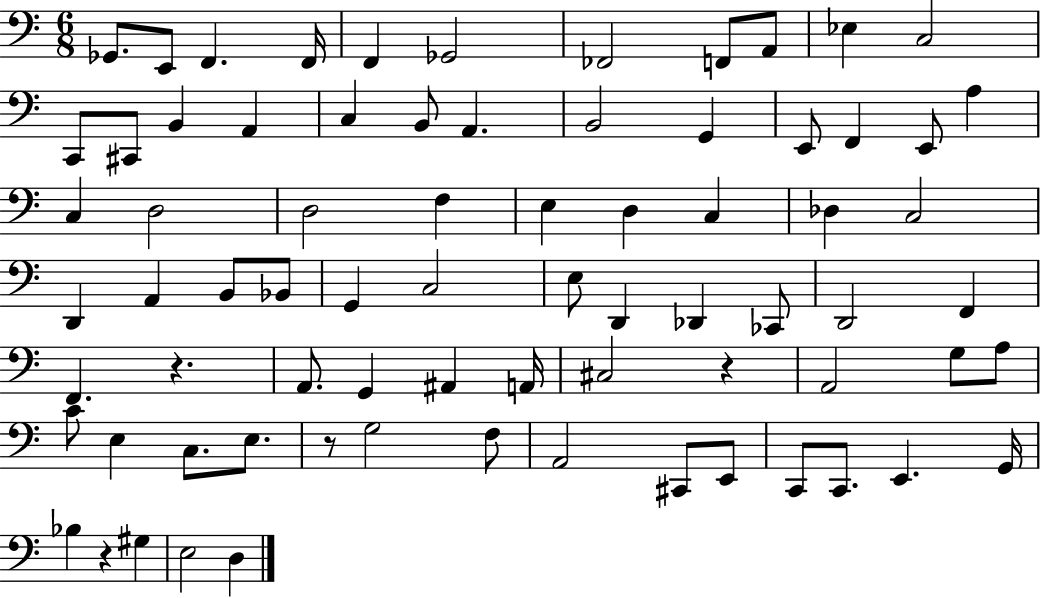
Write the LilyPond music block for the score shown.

{
  \clef bass
  \numericTimeSignature
  \time 6/8
  \key c \major
  ges,8. e,8 f,4. f,16 | f,4 ges,2 | fes,2 f,8 a,8 | ees4 c2 | \break c,8 cis,8 b,4 a,4 | c4 b,8 a,4. | b,2 g,4 | e,8 f,4 e,8 a4 | \break c4 d2 | d2 f4 | e4 d4 c4 | des4 c2 | \break d,4 a,4 b,8 bes,8 | g,4 c2 | e8 d,4 des,4 ces,8 | d,2 f,4 | \break f,4. r4. | a,8. g,4 ais,4 a,16 | cis2 r4 | a,2 g8 a8 | \break c'8 e4 c8. e8. | r8 g2 f8 | a,2 cis,8 e,8 | c,8 c,8. e,4. g,16 | \break bes4 r4 gis4 | e2 d4 | \bar "|."
}